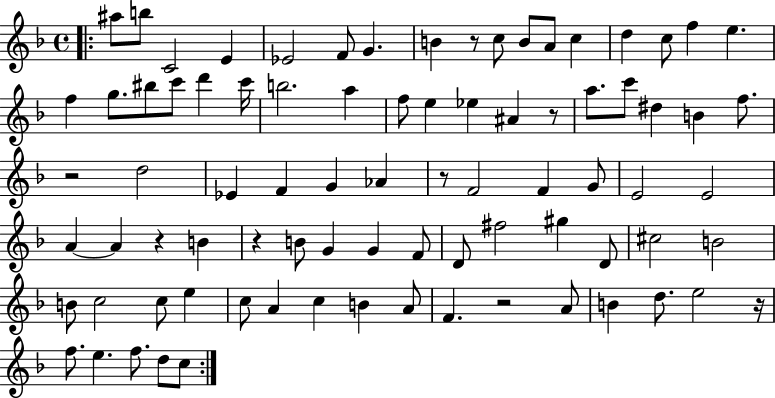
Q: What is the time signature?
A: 4/4